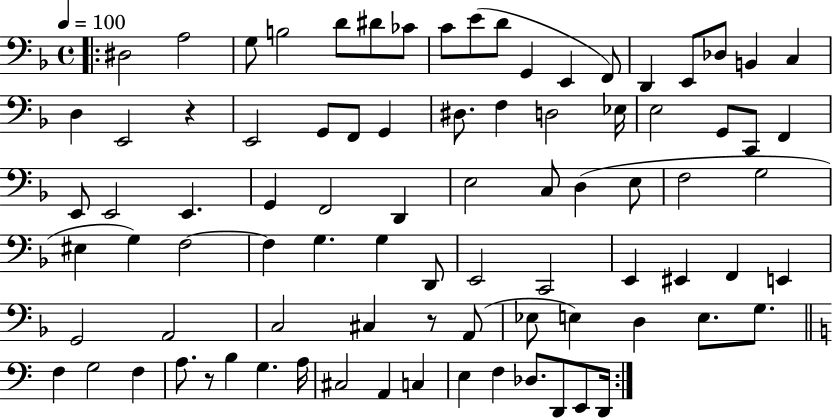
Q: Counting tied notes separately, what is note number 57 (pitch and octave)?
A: E2